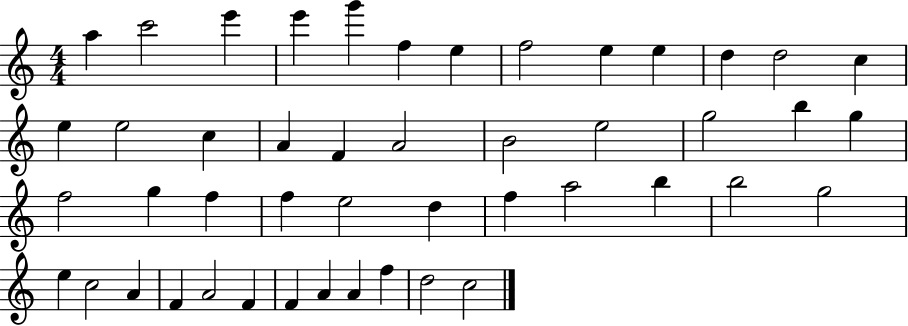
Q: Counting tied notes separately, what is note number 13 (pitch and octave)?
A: C5